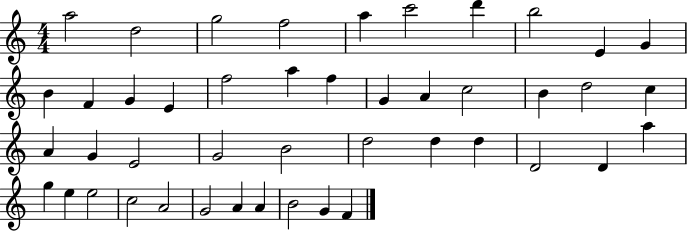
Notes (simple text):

A5/h D5/h G5/h F5/h A5/q C6/h D6/q B5/h E4/q G4/q B4/q F4/q G4/q E4/q F5/h A5/q F5/q G4/q A4/q C5/h B4/q D5/h C5/q A4/q G4/q E4/h G4/h B4/h D5/h D5/q D5/q D4/h D4/q A5/q G5/q E5/q E5/h C5/h A4/h G4/h A4/q A4/q B4/h G4/q F4/q